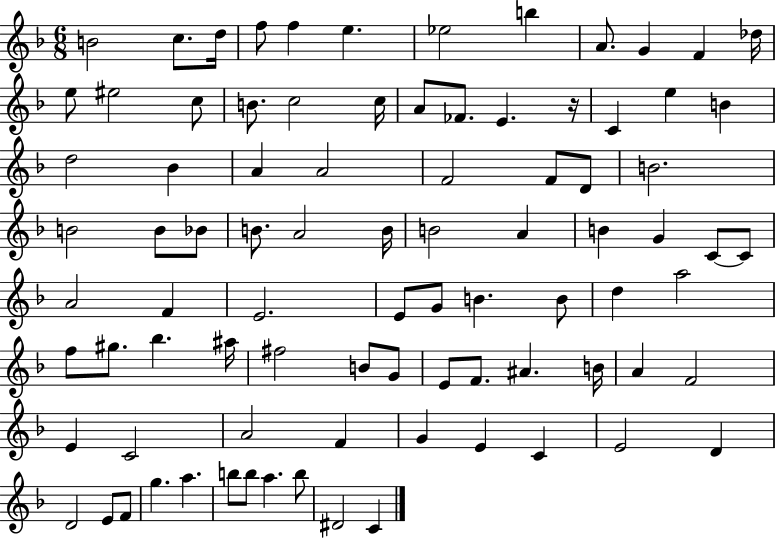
{
  \clef treble
  \numericTimeSignature
  \time 6/8
  \key f \major
  b'2 c''8. d''16 | f''8 f''4 e''4. | ees''2 b''4 | a'8. g'4 f'4 des''16 | \break e''8 eis''2 c''8 | b'8. c''2 c''16 | a'8 fes'8. e'4. r16 | c'4 e''4 b'4 | \break d''2 bes'4 | a'4 a'2 | f'2 f'8 d'8 | b'2. | \break b'2 b'8 bes'8 | b'8. a'2 b'16 | b'2 a'4 | b'4 g'4 c'8~ c'8 | \break a'2 f'4 | e'2. | e'8 g'8 b'4. b'8 | d''4 a''2 | \break f''8 gis''8. bes''4. ais''16 | fis''2 b'8 g'8 | e'8 f'8. ais'4. b'16 | a'4 f'2 | \break e'4 c'2 | a'2 f'4 | g'4 e'4 c'4 | e'2 d'4 | \break d'2 e'8 f'8 | g''4. a''4. | b''8 b''8 a''4. b''8 | dis'2 c'4 | \break \bar "|."
}